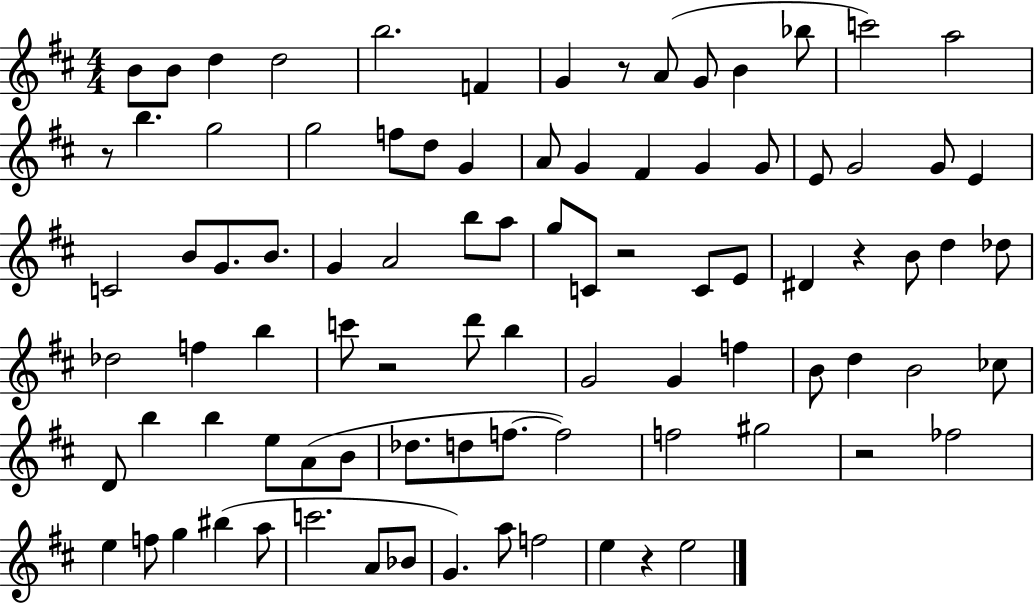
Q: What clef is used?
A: treble